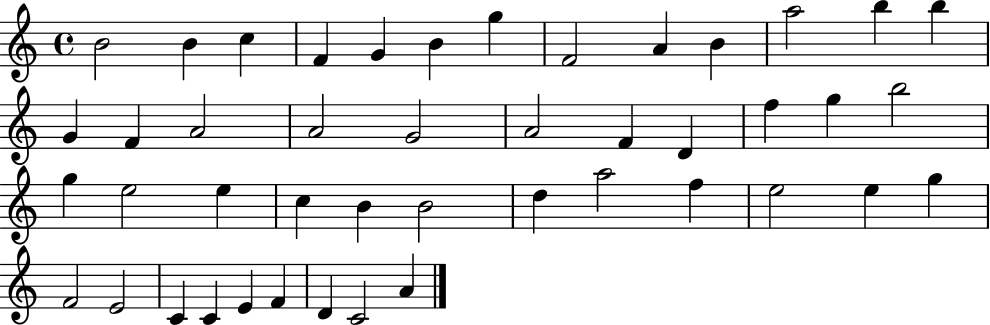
X:1
T:
M:C
L:1/8
K:C
B4 B2 c2 | F2 G2 B2 g2 | F4 A2 B2 | a4 b2 b2 |
G2 F2 A4 | A4 G4 | A4 F2 D2 | f2 g2 b4 |
g2 e4 e2 | c2 B2 B4 | d2 a4 f2 | e4 e2 g2 |
F4 E4 | C2 C2 E2 F2 | D2 C4 A2 |]